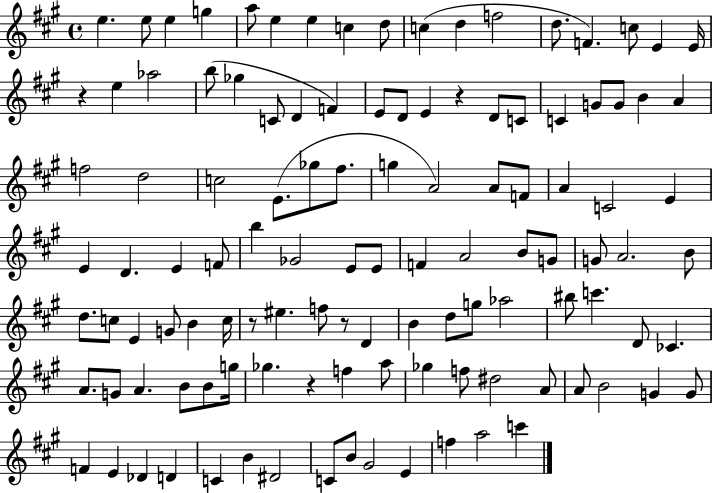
E5/q. E5/e E5/q G5/q A5/e E5/q E5/q C5/q D5/e C5/q D5/q F5/h D5/e. F4/q. C5/e E4/q E4/s R/q E5/q Ab5/h B5/e Gb5/q C4/e D4/q F4/q E4/e D4/e E4/q R/q D4/e C4/e C4/q G4/e G4/e B4/q A4/q F5/h D5/h C5/h E4/e. Gb5/e F#5/e. G5/q A4/h A4/e F4/e A4/q C4/h E4/q E4/q D4/q. E4/q F4/e B5/q Gb4/h E4/e E4/e F4/q A4/h B4/e G4/e G4/e A4/h. B4/e D5/e. C5/e E4/q G4/e B4/q C5/s R/e E#5/q. F5/e R/e D4/q B4/q D5/e G5/e Ab5/h B#5/e C6/q. D4/e Cb4/q. A4/e. G4/e A4/q. B4/e B4/e G5/s Gb5/q. R/q F5/q A5/e Gb5/q F5/e D#5/h A4/e A4/e B4/h G4/q G4/e F4/q E4/q Db4/q D4/q C4/q B4/q D#4/h C4/e B4/e G#4/h E4/q F5/q A5/h C6/q